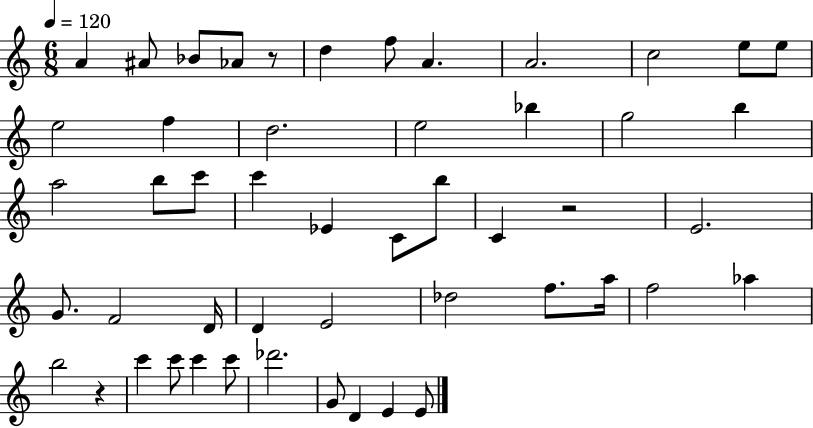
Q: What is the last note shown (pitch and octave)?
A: E4